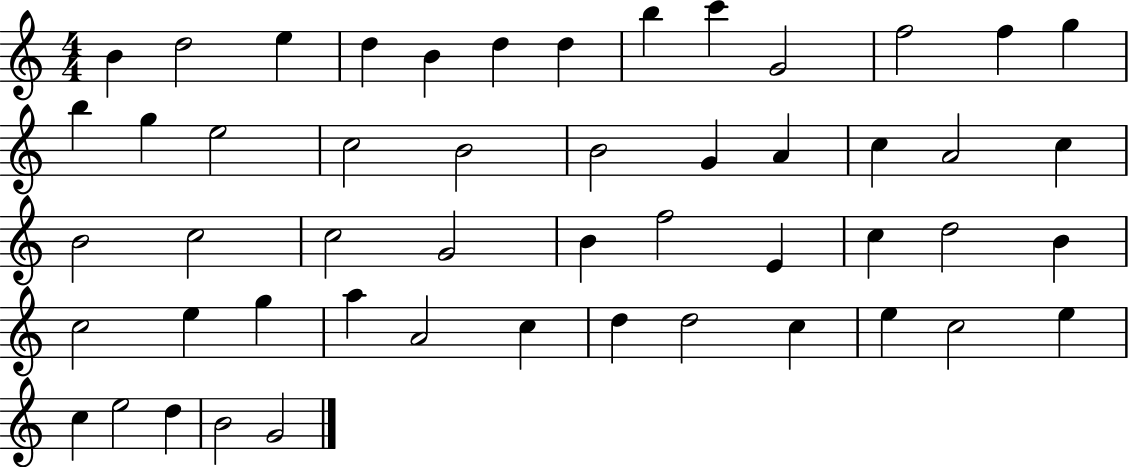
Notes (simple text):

B4/q D5/h E5/q D5/q B4/q D5/q D5/q B5/q C6/q G4/h F5/h F5/q G5/q B5/q G5/q E5/h C5/h B4/h B4/h G4/q A4/q C5/q A4/h C5/q B4/h C5/h C5/h G4/h B4/q F5/h E4/q C5/q D5/h B4/q C5/h E5/q G5/q A5/q A4/h C5/q D5/q D5/h C5/q E5/q C5/h E5/q C5/q E5/h D5/q B4/h G4/h